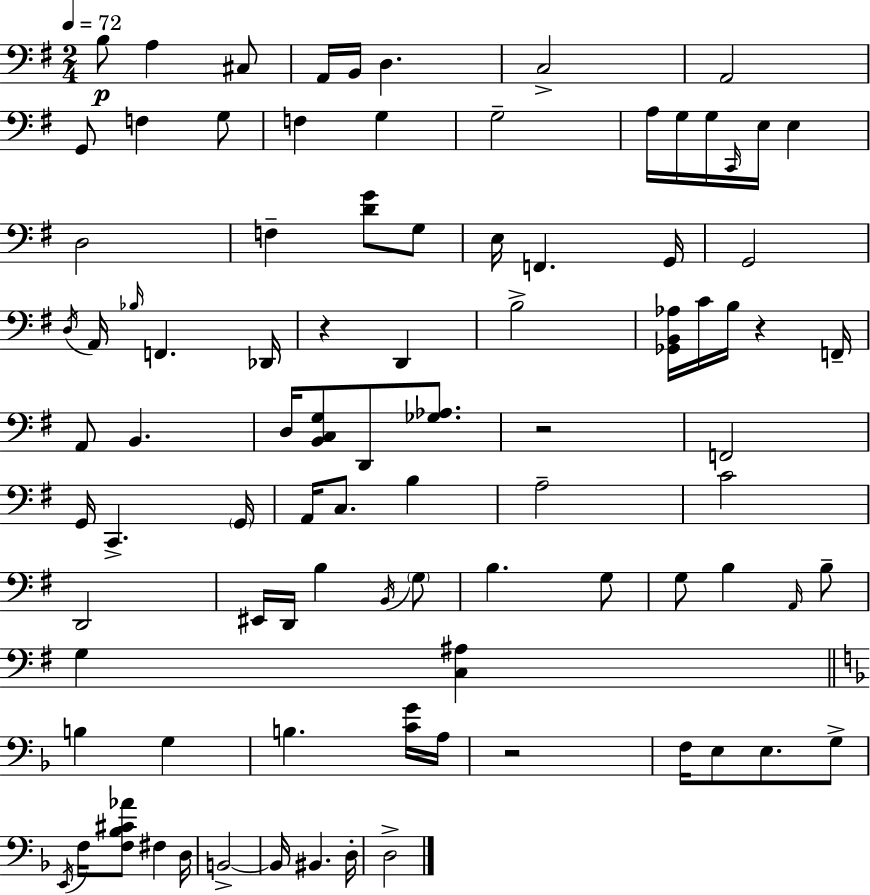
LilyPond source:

{
  \clef bass
  \numericTimeSignature
  \time 2/4
  \key e \minor
  \tempo 4 = 72
  b8\p a4 cis8 | a,16 b,16 d4. | c2-> | a,2 | \break g,8 f4 g8 | f4 g4 | g2-- | a16 g16 g16 \grace { c,16 } e16 e4 | \break d2 | f4-- <d' g'>8 g8 | e16 f,4. g,16 | g,2 | \break \acciaccatura { d16 } a,16 \grace { bes16 } f,4. des,16 | r4 d,4 | b2-> | <ges, b, aes>16 c'16 b16 r4 f,16-- | \break a,8 b,4. | d16 <b, c g>8 d,8 <ges aes>8. | r2 | f,2 | \break g,16 c,4.-> \parenthesize g,16 | a,16 c8. b4 | a2-- | c'2 | \break d,2 | eis,16 d,16 b4 \acciaccatura { b,16 } \parenthesize g8 | b4. g8 | g8 b4 \grace { a,16 } b8-- | \break g4 <c ais>4 | \bar "||" \break \key d \minor b4 g4 | b4. <c' g'>16 a16 | r2 | f16 e8 e8. g8-> | \break \acciaccatura { e,16 } f16 <f bes cis' aes'>8 fis4 d16 | b,2->~ | b,16 bis,4. d16-. | d2-> | \break \bar "|."
}